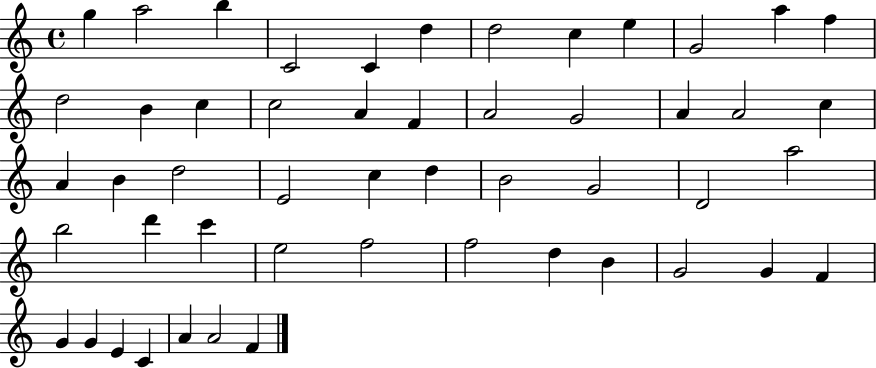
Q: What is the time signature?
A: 4/4